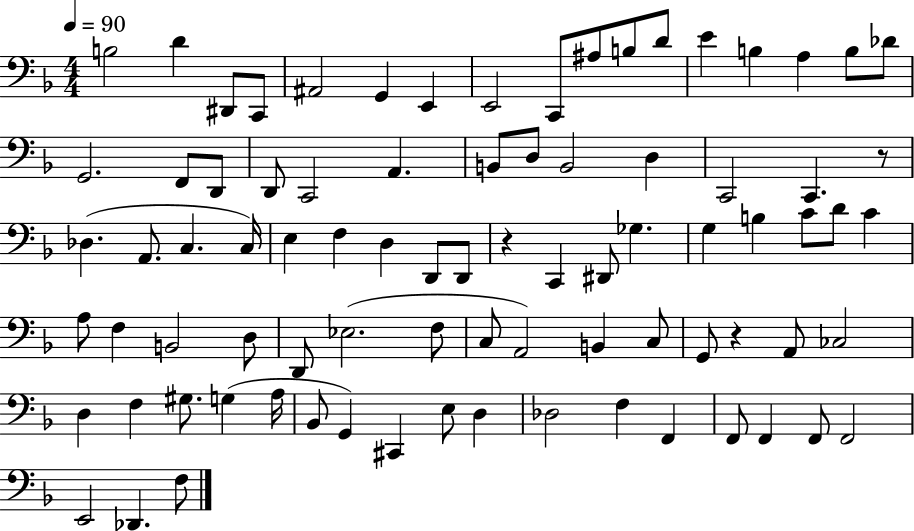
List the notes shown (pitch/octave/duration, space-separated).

B3/h D4/q D#2/e C2/e A#2/h G2/q E2/q E2/h C2/e A#3/e B3/e D4/e E4/q B3/q A3/q B3/e Db4/e G2/h. F2/e D2/e D2/e C2/h A2/q. B2/e D3/e B2/h D3/q C2/h C2/q. R/e Db3/q. A2/e. C3/q. C3/s E3/q F3/q D3/q D2/e D2/e R/q C2/q D#2/e Gb3/q. G3/q B3/q C4/e D4/e C4/q A3/e F3/q B2/h D3/e D2/e Eb3/h. F3/e C3/e A2/h B2/q C3/e G2/e R/q A2/e Cb3/h D3/q F3/q G#3/e. G3/q A3/s Bb2/e G2/q C#2/q E3/e D3/q Db3/h F3/q F2/q F2/e F2/q F2/e F2/h E2/h Db2/q. F3/e